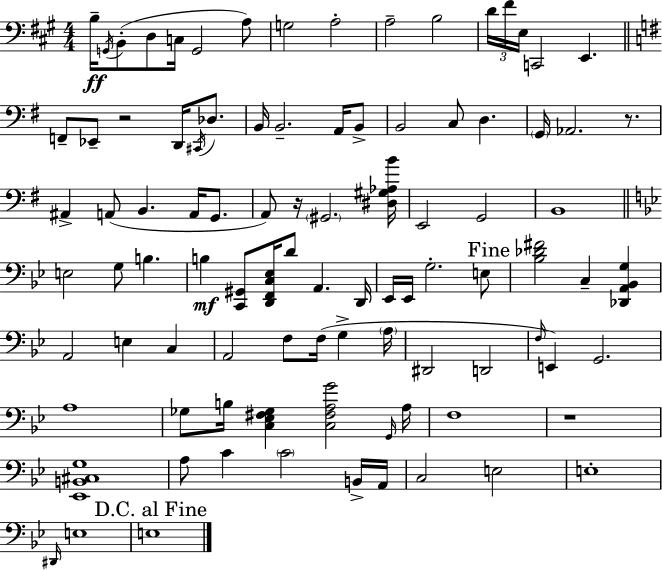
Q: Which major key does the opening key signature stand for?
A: A major